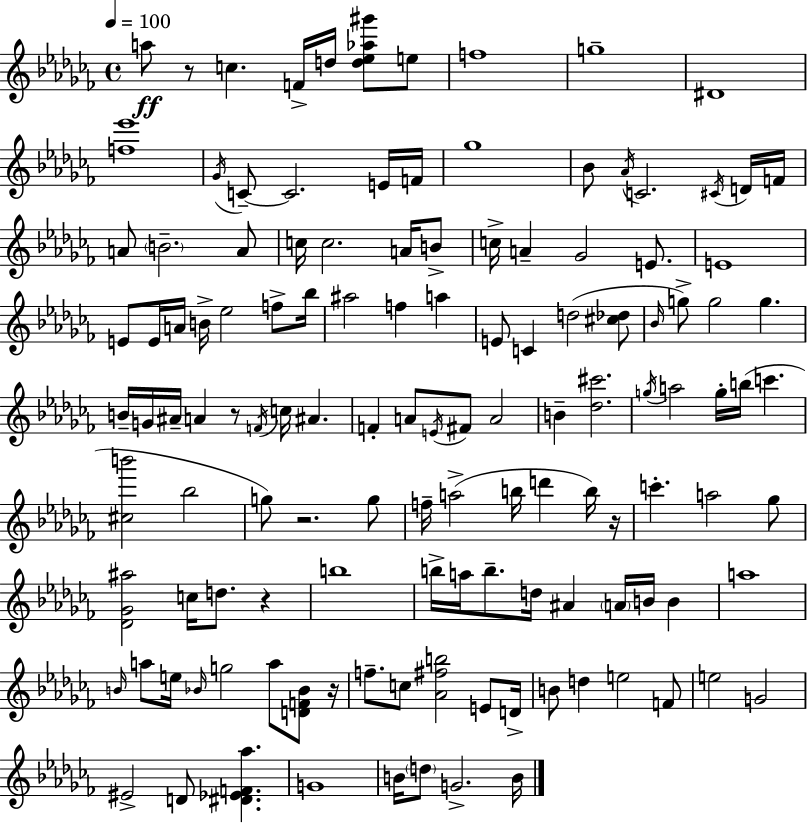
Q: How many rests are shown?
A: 6